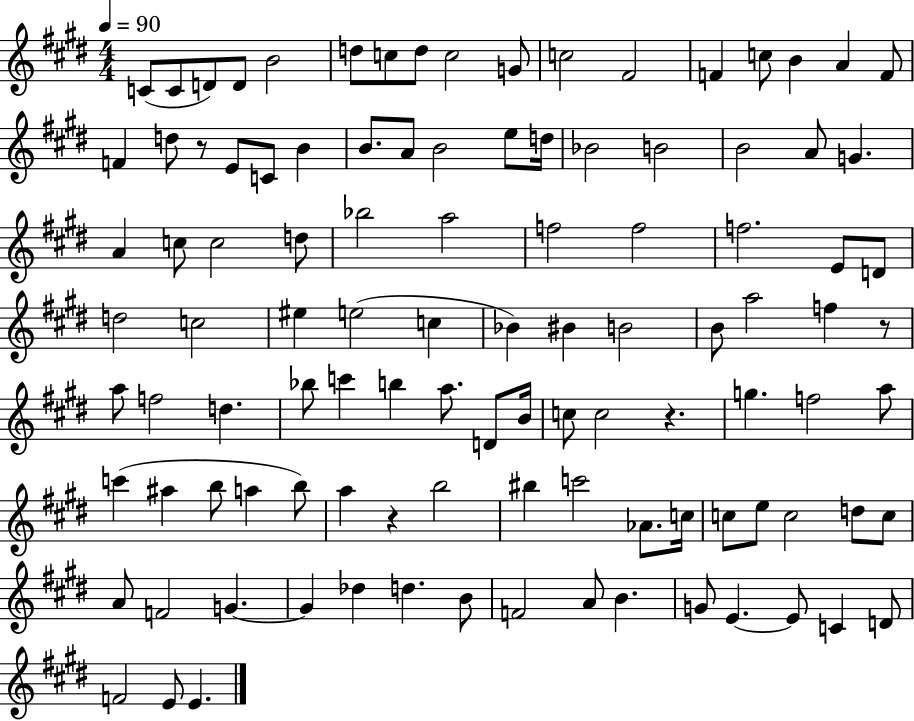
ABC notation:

X:1
T:
M:4/4
L:1/8
Q:1/4=90
K:E
(=C =C =D) =D B4 | =d =c =d =c4 =G | =c4 F4 | =F2 =c B2 A2 =F |
=F2 =d z E =C B2 | B3/2 A B4 e =d/2 | _B4 =B4 | B4 A =G3 |
A2 =c =c4 =d | _b4 a4 | =f4 =f4 | =f6 E =D |
=d4 =c4 | ^e2 (=e4 =c2 | _B2) ^B2 =B4 | B a4 =f2 z |
a =f4 =d3 | _b =c'2 =b2 a3/2 =D =B/2 | =c =c4 z3 | =g3 =f4 a |
(=c'2 ^a2 b =a2 b) | a2 z2 b4 | ^b2 =c'4 _A3/2 =c/2 | =c e =c4 =d =c |
A =F4 =G3- | =G2 _d2 =d3 B | =F4 A B3 | =G E3- E =C2 =D |
=F4 E E3 |]